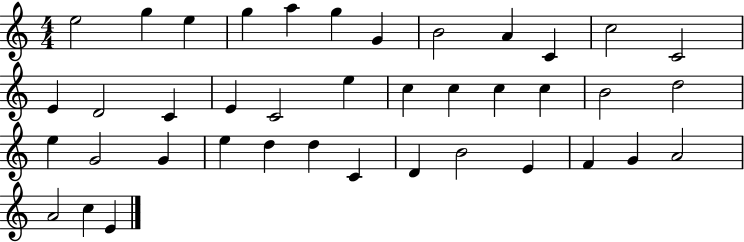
E5/h G5/q E5/q G5/q A5/q G5/q G4/q B4/h A4/q C4/q C5/h C4/h E4/q D4/h C4/q E4/q C4/h E5/q C5/q C5/q C5/q C5/q B4/h D5/h E5/q G4/h G4/q E5/q D5/q D5/q C4/q D4/q B4/h E4/q F4/q G4/q A4/h A4/h C5/q E4/q